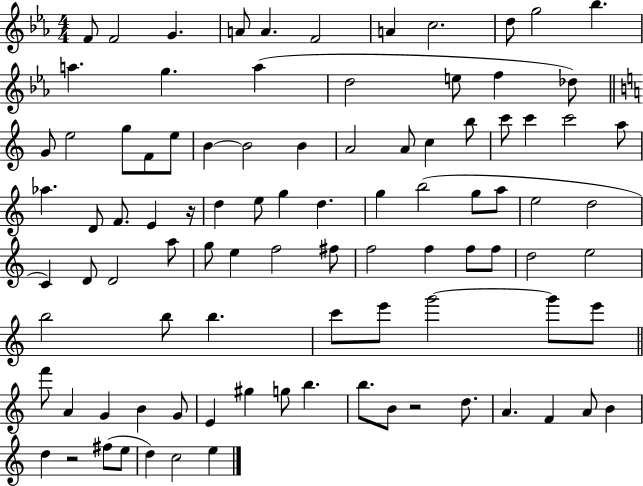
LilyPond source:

{
  \clef treble
  \numericTimeSignature
  \time 4/4
  \key ees \major
  f'8 f'2 g'4. | a'8 a'4. f'2 | a'4 c''2. | d''8 g''2 bes''4. | \break a''4. g''4. a''4( | d''2 e''8 f''4 des''8) | \bar "||" \break \key c \major g'8 e''2 g''8 f'8 e''8 | b'4~ b'2 b'4 | a'2 a'8 c''4 b''8 | c'''8 c'''4 c'''2 a''8 | \break aes''4. d'8 f'8. e'4 r16 | d''4 e''8 g''4 d''4. | g''4 b''2( g''8 a''8 | e''2 d''2 | \break c'4) d'8 d'2 a''8 | g''8 e''4 f''2 fis''8 | f''2 f''4 f''8 f''8 | d''2 e''2 | \break b''2 b''8 b''4. | c'''8 e'''8 g'''2~ g'''8 e'''8 | \bar "||" \break \key a \minor f'''8 a'4 g'4 b'4 g'8 | e'4 gis''4 g''8 b''4. | b''8. b'8 r2 d''8. | a'4. f'4 a'8 b'4 | \break d''4 r2 fis''8( e''8 | d''4) c''2 e''4 | \bar "|."
}